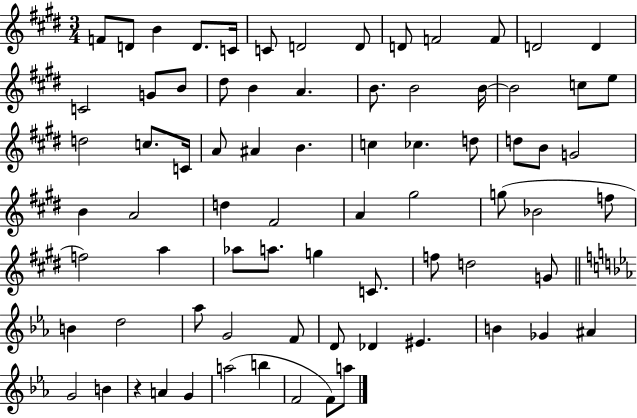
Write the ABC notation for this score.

X:1
T:
M:3/4
L:1/8
K:E
=F =D B2 =D3/2 =C/2 | =C =D4 =D | =D =F4 =F | =D4 =D2 |
=C4 =G B | d B2 A3 | B3/2 B4 B/2- | B4 =c e |
=d4 =c3/2 =C/2 | A ^A2 B3 | =c2 _c3 =d | =d B =G4 |
B2 A4 | =d2 F4 | A2 g4 | (=g _B4 =f |
=f4) a2 | _a =a3/2 =g2 =C3/2 | =f =d4 =G ||
K:Cm
=B2 d4 | a G4 F | D _D2 ^E3 | =B2 _G2 ^A2 |
G4 =B2 | z2 =A2 G2 | (=a4 =b2 | F4 F) =a |]